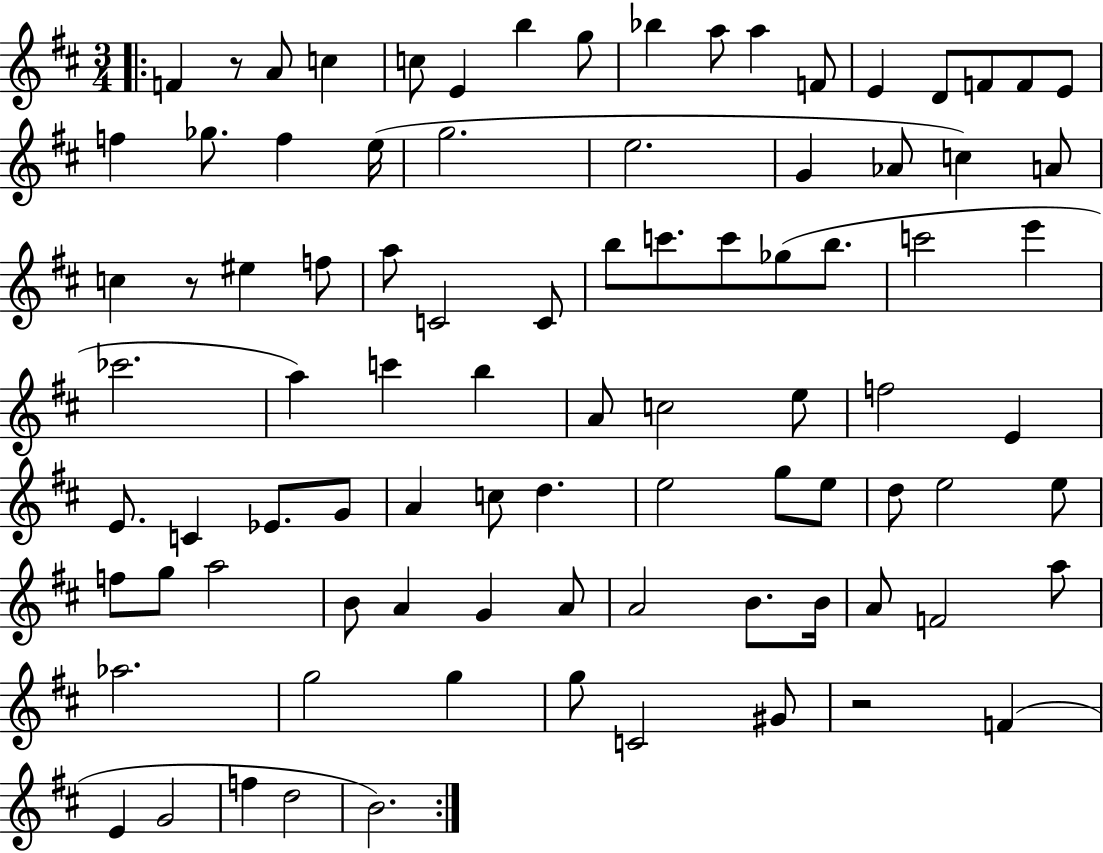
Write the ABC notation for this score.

X:1
T:
M:3/4
L:1/8
K:D
|: =F2 z A =c2 | =c E2 b2 g | _b2 a a2 =F | E2 D =F =F E |
=f2 _g3/2 =f2 (e/2 | g6 | e6 | G2 _A =c2) =A |
=c2 z ^e2 =f | a =C4 =C | b =c'3/2 =c' (_g b3/2 | =c'4 e'2 |
_c'6 | a2) =c'2 b2 | A =c4 e | =f4 E2 |
E3/2 =C2 _E3/2 G | A2 =c d3 | e4 g e | d e4 e |
=f g a4 | B A2 G2 A | A4 B3/2 B/2 | A =F4 a |
_a6 | g4 g2 | g =C4 ^G | z4 (=F2 |
E2 G4 | =f2 d4 | B6) :|